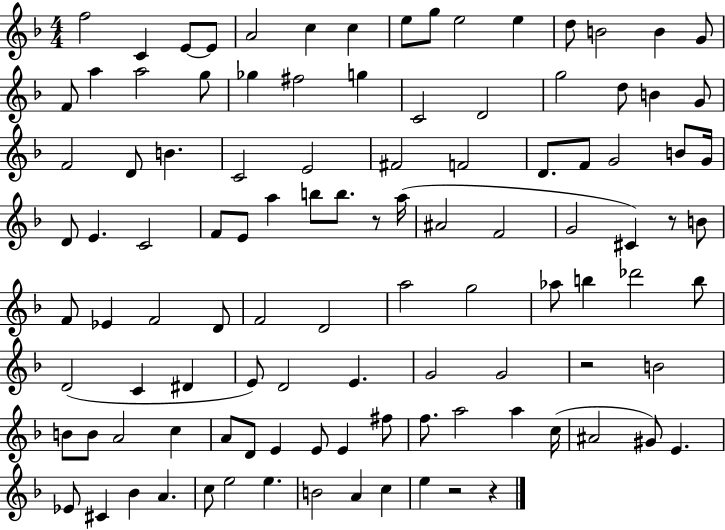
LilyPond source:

{
  \clef treble
  \numericTimeSignature
  \time 4/4
  \key f \major
  f''2 c'4 e'8~ e'8 | a'2 c''4 c''4 | e''8 g''8 e''2 e''4 | d''8 b'2 b'4 g'8 | \break f'8 a''4 a''2 g''8 | ges''4 fis''2 g''4 | c'2 d'2 | g''2 d''8 b'4 g'8 | \break f'2 d'8 b'4. | c'2 e'2 | fis'2 f'2 | d'8. f'8 g'2 b'8 g'16 | \break d'8 e'4. c'2 | f'8 e'8 a''4 b''8 b''8. r8 a''16( | ais'2 f'2 | g'2 cis'4) r8 b'8 | \break f'8 ees'4 f'2 d'8 | f'2 d'2 | a''2 g''2 | aes''8 b''4 des'''2 b''8 | \break d'2( c'4 dis'4 | e'8) d'2 e'4. | g'2 g'2 | r2 b'2 | \break b'8 b'8 a'2 c''4 | a'8 d'8 e'4 e'8 e'4 fis''8 | f''8. a''2 a''4 c''16( | ais'2 gis'8) e'4. | \break ees'8 cis'4 bes'4 a'4. | c''8 e''2 e''4. | b'2 a'4 c''4 | e''4 r2 r4 | \break \bar "|."
}